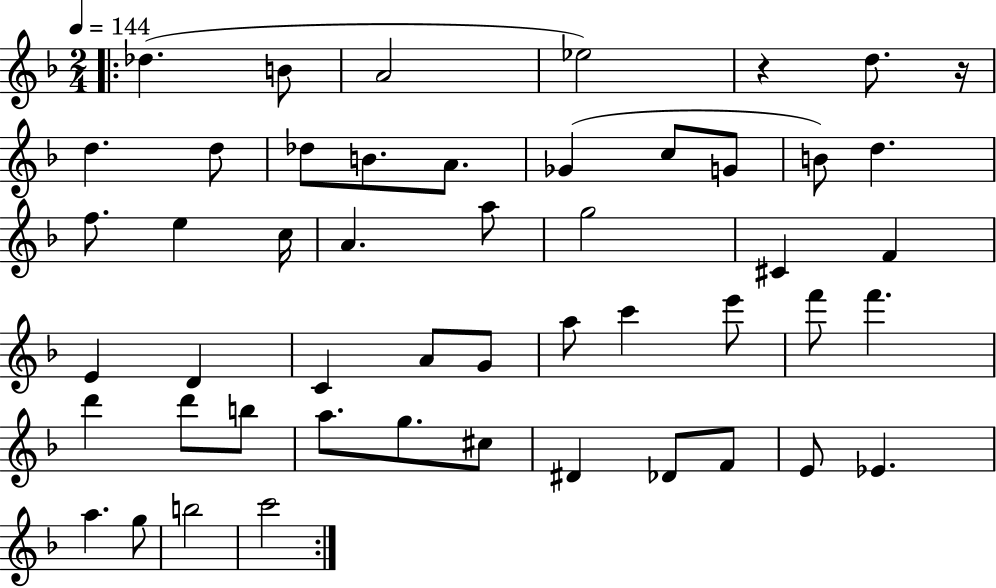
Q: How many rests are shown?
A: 2